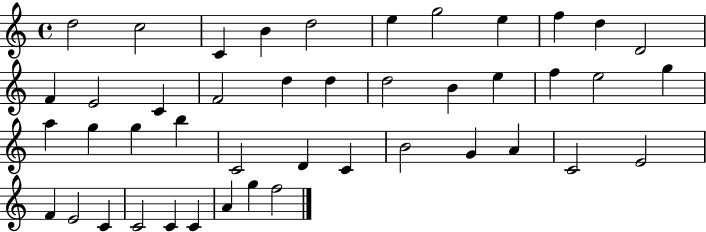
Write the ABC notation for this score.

X:1
T:
M:C
L:1/8
K:C
d4 c4 | C2 B2 d4 | e2 g4 e2 | f2 d2 D4 |
F2 E4 C2 | F4 d2 d2 | d4 B2 e2 | f2 e4 g2 |
a2 g2 g2 b2 | C4 D2 C2 | B4 G2 A2 | C4 E4 |
F2 E4 C2 | C4 C2 C2 | A2 g2 f4 |]